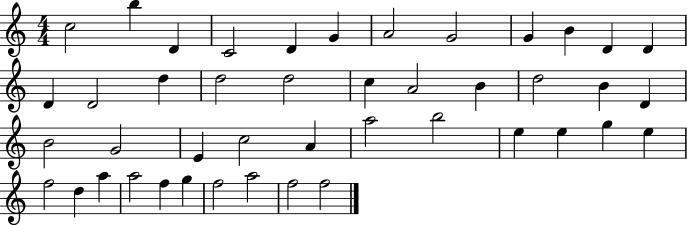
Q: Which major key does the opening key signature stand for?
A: C major